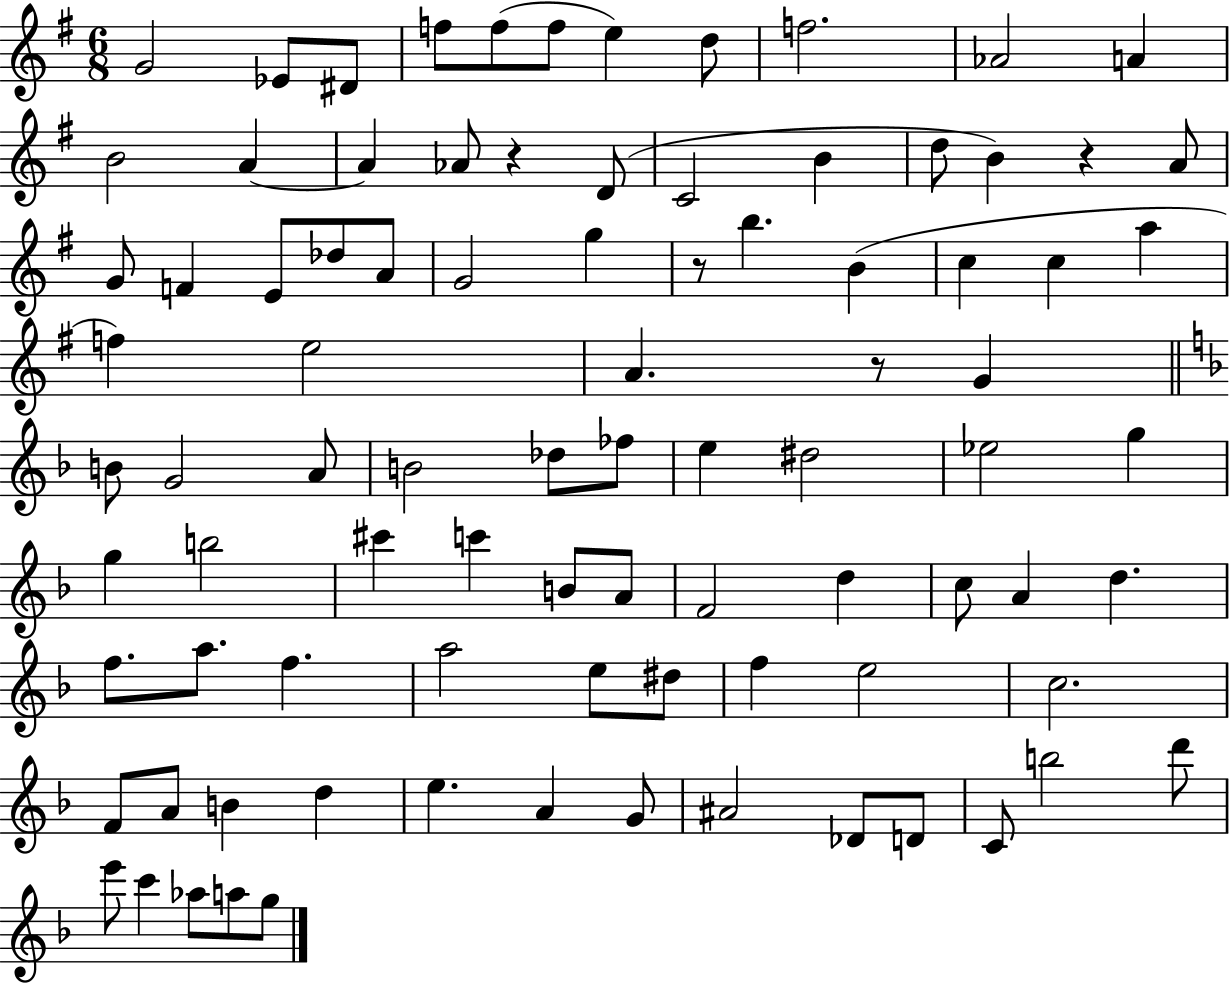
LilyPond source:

{
  \clef treble
  \numericTimeSignature
  \time 6/8
  \key g \major
  g'2 ees'8 dis'8 | f''8 f''8( f''8 e''4) d''8 | f''2. | aes'2 a'4 | \break b'2 a'4~ | a'4 aes'8 r4 d'8( | c'2 b'4 | d''8 b'4) r4 a'8 | \break g'8 f'4 e'8 des''8 a'8 | g'2 g''4 | r8 b''4. b'4( | c''4 c''4 a''4 | \break f''4) e''2 | a'4. r8 g'4 | \bar "||" \break \key f \major b'8 g'2 a'8 | b'2 des''8 fes''8 | e''4 dis''2 | ees''2 g''4 | \break g''4 b''2 | cis'''4 c'''4 b'8 a'8 | f'2 d''4 | c''8 a'4 d''4. | \break f''8. a''8. f''4. | a''2 e''8 dis''8 | f''4 e''2 | c''2. | \break f'8 a'8 b'4 d''4 | e''4. a'4 g'8 | ais'2 des'8 d'8 | c'8 b''2 d'''8 | \break e'''8 c'''4 aes''8 a''8 g''8 | \bar "|."
}